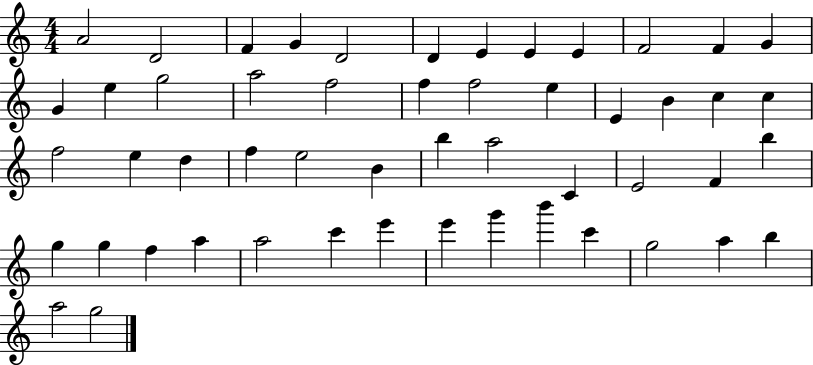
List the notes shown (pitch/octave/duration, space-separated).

A4/h D4/h F4/q G4/q D4/h D4/q E4/q E4/q E4/q F4/h F4/q G4/q G4/q E5/q G5/h A5/h F5/h F5/q F5/h E5/q E4/q B4/q C5/q C5/q F5/h E5/q D5/q F5/q E5/h B4/q B5/q A5/h C4/q E4/h F4/q B5/q G5/q G5/q F5/q A5/q A5/h C6/q E6/q E6/q G6/q B6/q C6/q G5/h A5/q B5/q A5/h G5/h